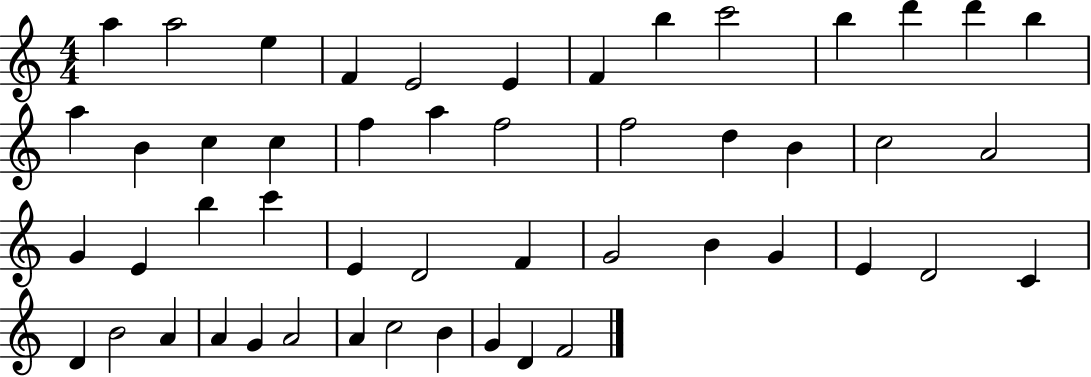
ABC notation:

X:1
T:
M:4/4
L:1/8
K:C
a2 a4 e2 | F2 E4 E2 | F2 b2 c'4 | b2 d'2 d'2 b2 |
a2 B2 c2 c2 | f2 a2 f4 | f4 d2 B2 | c4 A4 |
G2 E2 b2 c'2 | E2 D4 F2 | G4 B2 G2 | E2 D4 C2 |
D2 B4 A2 | A2 G2 A4 | A2 c4 B2 | G2 D2 F4 |]